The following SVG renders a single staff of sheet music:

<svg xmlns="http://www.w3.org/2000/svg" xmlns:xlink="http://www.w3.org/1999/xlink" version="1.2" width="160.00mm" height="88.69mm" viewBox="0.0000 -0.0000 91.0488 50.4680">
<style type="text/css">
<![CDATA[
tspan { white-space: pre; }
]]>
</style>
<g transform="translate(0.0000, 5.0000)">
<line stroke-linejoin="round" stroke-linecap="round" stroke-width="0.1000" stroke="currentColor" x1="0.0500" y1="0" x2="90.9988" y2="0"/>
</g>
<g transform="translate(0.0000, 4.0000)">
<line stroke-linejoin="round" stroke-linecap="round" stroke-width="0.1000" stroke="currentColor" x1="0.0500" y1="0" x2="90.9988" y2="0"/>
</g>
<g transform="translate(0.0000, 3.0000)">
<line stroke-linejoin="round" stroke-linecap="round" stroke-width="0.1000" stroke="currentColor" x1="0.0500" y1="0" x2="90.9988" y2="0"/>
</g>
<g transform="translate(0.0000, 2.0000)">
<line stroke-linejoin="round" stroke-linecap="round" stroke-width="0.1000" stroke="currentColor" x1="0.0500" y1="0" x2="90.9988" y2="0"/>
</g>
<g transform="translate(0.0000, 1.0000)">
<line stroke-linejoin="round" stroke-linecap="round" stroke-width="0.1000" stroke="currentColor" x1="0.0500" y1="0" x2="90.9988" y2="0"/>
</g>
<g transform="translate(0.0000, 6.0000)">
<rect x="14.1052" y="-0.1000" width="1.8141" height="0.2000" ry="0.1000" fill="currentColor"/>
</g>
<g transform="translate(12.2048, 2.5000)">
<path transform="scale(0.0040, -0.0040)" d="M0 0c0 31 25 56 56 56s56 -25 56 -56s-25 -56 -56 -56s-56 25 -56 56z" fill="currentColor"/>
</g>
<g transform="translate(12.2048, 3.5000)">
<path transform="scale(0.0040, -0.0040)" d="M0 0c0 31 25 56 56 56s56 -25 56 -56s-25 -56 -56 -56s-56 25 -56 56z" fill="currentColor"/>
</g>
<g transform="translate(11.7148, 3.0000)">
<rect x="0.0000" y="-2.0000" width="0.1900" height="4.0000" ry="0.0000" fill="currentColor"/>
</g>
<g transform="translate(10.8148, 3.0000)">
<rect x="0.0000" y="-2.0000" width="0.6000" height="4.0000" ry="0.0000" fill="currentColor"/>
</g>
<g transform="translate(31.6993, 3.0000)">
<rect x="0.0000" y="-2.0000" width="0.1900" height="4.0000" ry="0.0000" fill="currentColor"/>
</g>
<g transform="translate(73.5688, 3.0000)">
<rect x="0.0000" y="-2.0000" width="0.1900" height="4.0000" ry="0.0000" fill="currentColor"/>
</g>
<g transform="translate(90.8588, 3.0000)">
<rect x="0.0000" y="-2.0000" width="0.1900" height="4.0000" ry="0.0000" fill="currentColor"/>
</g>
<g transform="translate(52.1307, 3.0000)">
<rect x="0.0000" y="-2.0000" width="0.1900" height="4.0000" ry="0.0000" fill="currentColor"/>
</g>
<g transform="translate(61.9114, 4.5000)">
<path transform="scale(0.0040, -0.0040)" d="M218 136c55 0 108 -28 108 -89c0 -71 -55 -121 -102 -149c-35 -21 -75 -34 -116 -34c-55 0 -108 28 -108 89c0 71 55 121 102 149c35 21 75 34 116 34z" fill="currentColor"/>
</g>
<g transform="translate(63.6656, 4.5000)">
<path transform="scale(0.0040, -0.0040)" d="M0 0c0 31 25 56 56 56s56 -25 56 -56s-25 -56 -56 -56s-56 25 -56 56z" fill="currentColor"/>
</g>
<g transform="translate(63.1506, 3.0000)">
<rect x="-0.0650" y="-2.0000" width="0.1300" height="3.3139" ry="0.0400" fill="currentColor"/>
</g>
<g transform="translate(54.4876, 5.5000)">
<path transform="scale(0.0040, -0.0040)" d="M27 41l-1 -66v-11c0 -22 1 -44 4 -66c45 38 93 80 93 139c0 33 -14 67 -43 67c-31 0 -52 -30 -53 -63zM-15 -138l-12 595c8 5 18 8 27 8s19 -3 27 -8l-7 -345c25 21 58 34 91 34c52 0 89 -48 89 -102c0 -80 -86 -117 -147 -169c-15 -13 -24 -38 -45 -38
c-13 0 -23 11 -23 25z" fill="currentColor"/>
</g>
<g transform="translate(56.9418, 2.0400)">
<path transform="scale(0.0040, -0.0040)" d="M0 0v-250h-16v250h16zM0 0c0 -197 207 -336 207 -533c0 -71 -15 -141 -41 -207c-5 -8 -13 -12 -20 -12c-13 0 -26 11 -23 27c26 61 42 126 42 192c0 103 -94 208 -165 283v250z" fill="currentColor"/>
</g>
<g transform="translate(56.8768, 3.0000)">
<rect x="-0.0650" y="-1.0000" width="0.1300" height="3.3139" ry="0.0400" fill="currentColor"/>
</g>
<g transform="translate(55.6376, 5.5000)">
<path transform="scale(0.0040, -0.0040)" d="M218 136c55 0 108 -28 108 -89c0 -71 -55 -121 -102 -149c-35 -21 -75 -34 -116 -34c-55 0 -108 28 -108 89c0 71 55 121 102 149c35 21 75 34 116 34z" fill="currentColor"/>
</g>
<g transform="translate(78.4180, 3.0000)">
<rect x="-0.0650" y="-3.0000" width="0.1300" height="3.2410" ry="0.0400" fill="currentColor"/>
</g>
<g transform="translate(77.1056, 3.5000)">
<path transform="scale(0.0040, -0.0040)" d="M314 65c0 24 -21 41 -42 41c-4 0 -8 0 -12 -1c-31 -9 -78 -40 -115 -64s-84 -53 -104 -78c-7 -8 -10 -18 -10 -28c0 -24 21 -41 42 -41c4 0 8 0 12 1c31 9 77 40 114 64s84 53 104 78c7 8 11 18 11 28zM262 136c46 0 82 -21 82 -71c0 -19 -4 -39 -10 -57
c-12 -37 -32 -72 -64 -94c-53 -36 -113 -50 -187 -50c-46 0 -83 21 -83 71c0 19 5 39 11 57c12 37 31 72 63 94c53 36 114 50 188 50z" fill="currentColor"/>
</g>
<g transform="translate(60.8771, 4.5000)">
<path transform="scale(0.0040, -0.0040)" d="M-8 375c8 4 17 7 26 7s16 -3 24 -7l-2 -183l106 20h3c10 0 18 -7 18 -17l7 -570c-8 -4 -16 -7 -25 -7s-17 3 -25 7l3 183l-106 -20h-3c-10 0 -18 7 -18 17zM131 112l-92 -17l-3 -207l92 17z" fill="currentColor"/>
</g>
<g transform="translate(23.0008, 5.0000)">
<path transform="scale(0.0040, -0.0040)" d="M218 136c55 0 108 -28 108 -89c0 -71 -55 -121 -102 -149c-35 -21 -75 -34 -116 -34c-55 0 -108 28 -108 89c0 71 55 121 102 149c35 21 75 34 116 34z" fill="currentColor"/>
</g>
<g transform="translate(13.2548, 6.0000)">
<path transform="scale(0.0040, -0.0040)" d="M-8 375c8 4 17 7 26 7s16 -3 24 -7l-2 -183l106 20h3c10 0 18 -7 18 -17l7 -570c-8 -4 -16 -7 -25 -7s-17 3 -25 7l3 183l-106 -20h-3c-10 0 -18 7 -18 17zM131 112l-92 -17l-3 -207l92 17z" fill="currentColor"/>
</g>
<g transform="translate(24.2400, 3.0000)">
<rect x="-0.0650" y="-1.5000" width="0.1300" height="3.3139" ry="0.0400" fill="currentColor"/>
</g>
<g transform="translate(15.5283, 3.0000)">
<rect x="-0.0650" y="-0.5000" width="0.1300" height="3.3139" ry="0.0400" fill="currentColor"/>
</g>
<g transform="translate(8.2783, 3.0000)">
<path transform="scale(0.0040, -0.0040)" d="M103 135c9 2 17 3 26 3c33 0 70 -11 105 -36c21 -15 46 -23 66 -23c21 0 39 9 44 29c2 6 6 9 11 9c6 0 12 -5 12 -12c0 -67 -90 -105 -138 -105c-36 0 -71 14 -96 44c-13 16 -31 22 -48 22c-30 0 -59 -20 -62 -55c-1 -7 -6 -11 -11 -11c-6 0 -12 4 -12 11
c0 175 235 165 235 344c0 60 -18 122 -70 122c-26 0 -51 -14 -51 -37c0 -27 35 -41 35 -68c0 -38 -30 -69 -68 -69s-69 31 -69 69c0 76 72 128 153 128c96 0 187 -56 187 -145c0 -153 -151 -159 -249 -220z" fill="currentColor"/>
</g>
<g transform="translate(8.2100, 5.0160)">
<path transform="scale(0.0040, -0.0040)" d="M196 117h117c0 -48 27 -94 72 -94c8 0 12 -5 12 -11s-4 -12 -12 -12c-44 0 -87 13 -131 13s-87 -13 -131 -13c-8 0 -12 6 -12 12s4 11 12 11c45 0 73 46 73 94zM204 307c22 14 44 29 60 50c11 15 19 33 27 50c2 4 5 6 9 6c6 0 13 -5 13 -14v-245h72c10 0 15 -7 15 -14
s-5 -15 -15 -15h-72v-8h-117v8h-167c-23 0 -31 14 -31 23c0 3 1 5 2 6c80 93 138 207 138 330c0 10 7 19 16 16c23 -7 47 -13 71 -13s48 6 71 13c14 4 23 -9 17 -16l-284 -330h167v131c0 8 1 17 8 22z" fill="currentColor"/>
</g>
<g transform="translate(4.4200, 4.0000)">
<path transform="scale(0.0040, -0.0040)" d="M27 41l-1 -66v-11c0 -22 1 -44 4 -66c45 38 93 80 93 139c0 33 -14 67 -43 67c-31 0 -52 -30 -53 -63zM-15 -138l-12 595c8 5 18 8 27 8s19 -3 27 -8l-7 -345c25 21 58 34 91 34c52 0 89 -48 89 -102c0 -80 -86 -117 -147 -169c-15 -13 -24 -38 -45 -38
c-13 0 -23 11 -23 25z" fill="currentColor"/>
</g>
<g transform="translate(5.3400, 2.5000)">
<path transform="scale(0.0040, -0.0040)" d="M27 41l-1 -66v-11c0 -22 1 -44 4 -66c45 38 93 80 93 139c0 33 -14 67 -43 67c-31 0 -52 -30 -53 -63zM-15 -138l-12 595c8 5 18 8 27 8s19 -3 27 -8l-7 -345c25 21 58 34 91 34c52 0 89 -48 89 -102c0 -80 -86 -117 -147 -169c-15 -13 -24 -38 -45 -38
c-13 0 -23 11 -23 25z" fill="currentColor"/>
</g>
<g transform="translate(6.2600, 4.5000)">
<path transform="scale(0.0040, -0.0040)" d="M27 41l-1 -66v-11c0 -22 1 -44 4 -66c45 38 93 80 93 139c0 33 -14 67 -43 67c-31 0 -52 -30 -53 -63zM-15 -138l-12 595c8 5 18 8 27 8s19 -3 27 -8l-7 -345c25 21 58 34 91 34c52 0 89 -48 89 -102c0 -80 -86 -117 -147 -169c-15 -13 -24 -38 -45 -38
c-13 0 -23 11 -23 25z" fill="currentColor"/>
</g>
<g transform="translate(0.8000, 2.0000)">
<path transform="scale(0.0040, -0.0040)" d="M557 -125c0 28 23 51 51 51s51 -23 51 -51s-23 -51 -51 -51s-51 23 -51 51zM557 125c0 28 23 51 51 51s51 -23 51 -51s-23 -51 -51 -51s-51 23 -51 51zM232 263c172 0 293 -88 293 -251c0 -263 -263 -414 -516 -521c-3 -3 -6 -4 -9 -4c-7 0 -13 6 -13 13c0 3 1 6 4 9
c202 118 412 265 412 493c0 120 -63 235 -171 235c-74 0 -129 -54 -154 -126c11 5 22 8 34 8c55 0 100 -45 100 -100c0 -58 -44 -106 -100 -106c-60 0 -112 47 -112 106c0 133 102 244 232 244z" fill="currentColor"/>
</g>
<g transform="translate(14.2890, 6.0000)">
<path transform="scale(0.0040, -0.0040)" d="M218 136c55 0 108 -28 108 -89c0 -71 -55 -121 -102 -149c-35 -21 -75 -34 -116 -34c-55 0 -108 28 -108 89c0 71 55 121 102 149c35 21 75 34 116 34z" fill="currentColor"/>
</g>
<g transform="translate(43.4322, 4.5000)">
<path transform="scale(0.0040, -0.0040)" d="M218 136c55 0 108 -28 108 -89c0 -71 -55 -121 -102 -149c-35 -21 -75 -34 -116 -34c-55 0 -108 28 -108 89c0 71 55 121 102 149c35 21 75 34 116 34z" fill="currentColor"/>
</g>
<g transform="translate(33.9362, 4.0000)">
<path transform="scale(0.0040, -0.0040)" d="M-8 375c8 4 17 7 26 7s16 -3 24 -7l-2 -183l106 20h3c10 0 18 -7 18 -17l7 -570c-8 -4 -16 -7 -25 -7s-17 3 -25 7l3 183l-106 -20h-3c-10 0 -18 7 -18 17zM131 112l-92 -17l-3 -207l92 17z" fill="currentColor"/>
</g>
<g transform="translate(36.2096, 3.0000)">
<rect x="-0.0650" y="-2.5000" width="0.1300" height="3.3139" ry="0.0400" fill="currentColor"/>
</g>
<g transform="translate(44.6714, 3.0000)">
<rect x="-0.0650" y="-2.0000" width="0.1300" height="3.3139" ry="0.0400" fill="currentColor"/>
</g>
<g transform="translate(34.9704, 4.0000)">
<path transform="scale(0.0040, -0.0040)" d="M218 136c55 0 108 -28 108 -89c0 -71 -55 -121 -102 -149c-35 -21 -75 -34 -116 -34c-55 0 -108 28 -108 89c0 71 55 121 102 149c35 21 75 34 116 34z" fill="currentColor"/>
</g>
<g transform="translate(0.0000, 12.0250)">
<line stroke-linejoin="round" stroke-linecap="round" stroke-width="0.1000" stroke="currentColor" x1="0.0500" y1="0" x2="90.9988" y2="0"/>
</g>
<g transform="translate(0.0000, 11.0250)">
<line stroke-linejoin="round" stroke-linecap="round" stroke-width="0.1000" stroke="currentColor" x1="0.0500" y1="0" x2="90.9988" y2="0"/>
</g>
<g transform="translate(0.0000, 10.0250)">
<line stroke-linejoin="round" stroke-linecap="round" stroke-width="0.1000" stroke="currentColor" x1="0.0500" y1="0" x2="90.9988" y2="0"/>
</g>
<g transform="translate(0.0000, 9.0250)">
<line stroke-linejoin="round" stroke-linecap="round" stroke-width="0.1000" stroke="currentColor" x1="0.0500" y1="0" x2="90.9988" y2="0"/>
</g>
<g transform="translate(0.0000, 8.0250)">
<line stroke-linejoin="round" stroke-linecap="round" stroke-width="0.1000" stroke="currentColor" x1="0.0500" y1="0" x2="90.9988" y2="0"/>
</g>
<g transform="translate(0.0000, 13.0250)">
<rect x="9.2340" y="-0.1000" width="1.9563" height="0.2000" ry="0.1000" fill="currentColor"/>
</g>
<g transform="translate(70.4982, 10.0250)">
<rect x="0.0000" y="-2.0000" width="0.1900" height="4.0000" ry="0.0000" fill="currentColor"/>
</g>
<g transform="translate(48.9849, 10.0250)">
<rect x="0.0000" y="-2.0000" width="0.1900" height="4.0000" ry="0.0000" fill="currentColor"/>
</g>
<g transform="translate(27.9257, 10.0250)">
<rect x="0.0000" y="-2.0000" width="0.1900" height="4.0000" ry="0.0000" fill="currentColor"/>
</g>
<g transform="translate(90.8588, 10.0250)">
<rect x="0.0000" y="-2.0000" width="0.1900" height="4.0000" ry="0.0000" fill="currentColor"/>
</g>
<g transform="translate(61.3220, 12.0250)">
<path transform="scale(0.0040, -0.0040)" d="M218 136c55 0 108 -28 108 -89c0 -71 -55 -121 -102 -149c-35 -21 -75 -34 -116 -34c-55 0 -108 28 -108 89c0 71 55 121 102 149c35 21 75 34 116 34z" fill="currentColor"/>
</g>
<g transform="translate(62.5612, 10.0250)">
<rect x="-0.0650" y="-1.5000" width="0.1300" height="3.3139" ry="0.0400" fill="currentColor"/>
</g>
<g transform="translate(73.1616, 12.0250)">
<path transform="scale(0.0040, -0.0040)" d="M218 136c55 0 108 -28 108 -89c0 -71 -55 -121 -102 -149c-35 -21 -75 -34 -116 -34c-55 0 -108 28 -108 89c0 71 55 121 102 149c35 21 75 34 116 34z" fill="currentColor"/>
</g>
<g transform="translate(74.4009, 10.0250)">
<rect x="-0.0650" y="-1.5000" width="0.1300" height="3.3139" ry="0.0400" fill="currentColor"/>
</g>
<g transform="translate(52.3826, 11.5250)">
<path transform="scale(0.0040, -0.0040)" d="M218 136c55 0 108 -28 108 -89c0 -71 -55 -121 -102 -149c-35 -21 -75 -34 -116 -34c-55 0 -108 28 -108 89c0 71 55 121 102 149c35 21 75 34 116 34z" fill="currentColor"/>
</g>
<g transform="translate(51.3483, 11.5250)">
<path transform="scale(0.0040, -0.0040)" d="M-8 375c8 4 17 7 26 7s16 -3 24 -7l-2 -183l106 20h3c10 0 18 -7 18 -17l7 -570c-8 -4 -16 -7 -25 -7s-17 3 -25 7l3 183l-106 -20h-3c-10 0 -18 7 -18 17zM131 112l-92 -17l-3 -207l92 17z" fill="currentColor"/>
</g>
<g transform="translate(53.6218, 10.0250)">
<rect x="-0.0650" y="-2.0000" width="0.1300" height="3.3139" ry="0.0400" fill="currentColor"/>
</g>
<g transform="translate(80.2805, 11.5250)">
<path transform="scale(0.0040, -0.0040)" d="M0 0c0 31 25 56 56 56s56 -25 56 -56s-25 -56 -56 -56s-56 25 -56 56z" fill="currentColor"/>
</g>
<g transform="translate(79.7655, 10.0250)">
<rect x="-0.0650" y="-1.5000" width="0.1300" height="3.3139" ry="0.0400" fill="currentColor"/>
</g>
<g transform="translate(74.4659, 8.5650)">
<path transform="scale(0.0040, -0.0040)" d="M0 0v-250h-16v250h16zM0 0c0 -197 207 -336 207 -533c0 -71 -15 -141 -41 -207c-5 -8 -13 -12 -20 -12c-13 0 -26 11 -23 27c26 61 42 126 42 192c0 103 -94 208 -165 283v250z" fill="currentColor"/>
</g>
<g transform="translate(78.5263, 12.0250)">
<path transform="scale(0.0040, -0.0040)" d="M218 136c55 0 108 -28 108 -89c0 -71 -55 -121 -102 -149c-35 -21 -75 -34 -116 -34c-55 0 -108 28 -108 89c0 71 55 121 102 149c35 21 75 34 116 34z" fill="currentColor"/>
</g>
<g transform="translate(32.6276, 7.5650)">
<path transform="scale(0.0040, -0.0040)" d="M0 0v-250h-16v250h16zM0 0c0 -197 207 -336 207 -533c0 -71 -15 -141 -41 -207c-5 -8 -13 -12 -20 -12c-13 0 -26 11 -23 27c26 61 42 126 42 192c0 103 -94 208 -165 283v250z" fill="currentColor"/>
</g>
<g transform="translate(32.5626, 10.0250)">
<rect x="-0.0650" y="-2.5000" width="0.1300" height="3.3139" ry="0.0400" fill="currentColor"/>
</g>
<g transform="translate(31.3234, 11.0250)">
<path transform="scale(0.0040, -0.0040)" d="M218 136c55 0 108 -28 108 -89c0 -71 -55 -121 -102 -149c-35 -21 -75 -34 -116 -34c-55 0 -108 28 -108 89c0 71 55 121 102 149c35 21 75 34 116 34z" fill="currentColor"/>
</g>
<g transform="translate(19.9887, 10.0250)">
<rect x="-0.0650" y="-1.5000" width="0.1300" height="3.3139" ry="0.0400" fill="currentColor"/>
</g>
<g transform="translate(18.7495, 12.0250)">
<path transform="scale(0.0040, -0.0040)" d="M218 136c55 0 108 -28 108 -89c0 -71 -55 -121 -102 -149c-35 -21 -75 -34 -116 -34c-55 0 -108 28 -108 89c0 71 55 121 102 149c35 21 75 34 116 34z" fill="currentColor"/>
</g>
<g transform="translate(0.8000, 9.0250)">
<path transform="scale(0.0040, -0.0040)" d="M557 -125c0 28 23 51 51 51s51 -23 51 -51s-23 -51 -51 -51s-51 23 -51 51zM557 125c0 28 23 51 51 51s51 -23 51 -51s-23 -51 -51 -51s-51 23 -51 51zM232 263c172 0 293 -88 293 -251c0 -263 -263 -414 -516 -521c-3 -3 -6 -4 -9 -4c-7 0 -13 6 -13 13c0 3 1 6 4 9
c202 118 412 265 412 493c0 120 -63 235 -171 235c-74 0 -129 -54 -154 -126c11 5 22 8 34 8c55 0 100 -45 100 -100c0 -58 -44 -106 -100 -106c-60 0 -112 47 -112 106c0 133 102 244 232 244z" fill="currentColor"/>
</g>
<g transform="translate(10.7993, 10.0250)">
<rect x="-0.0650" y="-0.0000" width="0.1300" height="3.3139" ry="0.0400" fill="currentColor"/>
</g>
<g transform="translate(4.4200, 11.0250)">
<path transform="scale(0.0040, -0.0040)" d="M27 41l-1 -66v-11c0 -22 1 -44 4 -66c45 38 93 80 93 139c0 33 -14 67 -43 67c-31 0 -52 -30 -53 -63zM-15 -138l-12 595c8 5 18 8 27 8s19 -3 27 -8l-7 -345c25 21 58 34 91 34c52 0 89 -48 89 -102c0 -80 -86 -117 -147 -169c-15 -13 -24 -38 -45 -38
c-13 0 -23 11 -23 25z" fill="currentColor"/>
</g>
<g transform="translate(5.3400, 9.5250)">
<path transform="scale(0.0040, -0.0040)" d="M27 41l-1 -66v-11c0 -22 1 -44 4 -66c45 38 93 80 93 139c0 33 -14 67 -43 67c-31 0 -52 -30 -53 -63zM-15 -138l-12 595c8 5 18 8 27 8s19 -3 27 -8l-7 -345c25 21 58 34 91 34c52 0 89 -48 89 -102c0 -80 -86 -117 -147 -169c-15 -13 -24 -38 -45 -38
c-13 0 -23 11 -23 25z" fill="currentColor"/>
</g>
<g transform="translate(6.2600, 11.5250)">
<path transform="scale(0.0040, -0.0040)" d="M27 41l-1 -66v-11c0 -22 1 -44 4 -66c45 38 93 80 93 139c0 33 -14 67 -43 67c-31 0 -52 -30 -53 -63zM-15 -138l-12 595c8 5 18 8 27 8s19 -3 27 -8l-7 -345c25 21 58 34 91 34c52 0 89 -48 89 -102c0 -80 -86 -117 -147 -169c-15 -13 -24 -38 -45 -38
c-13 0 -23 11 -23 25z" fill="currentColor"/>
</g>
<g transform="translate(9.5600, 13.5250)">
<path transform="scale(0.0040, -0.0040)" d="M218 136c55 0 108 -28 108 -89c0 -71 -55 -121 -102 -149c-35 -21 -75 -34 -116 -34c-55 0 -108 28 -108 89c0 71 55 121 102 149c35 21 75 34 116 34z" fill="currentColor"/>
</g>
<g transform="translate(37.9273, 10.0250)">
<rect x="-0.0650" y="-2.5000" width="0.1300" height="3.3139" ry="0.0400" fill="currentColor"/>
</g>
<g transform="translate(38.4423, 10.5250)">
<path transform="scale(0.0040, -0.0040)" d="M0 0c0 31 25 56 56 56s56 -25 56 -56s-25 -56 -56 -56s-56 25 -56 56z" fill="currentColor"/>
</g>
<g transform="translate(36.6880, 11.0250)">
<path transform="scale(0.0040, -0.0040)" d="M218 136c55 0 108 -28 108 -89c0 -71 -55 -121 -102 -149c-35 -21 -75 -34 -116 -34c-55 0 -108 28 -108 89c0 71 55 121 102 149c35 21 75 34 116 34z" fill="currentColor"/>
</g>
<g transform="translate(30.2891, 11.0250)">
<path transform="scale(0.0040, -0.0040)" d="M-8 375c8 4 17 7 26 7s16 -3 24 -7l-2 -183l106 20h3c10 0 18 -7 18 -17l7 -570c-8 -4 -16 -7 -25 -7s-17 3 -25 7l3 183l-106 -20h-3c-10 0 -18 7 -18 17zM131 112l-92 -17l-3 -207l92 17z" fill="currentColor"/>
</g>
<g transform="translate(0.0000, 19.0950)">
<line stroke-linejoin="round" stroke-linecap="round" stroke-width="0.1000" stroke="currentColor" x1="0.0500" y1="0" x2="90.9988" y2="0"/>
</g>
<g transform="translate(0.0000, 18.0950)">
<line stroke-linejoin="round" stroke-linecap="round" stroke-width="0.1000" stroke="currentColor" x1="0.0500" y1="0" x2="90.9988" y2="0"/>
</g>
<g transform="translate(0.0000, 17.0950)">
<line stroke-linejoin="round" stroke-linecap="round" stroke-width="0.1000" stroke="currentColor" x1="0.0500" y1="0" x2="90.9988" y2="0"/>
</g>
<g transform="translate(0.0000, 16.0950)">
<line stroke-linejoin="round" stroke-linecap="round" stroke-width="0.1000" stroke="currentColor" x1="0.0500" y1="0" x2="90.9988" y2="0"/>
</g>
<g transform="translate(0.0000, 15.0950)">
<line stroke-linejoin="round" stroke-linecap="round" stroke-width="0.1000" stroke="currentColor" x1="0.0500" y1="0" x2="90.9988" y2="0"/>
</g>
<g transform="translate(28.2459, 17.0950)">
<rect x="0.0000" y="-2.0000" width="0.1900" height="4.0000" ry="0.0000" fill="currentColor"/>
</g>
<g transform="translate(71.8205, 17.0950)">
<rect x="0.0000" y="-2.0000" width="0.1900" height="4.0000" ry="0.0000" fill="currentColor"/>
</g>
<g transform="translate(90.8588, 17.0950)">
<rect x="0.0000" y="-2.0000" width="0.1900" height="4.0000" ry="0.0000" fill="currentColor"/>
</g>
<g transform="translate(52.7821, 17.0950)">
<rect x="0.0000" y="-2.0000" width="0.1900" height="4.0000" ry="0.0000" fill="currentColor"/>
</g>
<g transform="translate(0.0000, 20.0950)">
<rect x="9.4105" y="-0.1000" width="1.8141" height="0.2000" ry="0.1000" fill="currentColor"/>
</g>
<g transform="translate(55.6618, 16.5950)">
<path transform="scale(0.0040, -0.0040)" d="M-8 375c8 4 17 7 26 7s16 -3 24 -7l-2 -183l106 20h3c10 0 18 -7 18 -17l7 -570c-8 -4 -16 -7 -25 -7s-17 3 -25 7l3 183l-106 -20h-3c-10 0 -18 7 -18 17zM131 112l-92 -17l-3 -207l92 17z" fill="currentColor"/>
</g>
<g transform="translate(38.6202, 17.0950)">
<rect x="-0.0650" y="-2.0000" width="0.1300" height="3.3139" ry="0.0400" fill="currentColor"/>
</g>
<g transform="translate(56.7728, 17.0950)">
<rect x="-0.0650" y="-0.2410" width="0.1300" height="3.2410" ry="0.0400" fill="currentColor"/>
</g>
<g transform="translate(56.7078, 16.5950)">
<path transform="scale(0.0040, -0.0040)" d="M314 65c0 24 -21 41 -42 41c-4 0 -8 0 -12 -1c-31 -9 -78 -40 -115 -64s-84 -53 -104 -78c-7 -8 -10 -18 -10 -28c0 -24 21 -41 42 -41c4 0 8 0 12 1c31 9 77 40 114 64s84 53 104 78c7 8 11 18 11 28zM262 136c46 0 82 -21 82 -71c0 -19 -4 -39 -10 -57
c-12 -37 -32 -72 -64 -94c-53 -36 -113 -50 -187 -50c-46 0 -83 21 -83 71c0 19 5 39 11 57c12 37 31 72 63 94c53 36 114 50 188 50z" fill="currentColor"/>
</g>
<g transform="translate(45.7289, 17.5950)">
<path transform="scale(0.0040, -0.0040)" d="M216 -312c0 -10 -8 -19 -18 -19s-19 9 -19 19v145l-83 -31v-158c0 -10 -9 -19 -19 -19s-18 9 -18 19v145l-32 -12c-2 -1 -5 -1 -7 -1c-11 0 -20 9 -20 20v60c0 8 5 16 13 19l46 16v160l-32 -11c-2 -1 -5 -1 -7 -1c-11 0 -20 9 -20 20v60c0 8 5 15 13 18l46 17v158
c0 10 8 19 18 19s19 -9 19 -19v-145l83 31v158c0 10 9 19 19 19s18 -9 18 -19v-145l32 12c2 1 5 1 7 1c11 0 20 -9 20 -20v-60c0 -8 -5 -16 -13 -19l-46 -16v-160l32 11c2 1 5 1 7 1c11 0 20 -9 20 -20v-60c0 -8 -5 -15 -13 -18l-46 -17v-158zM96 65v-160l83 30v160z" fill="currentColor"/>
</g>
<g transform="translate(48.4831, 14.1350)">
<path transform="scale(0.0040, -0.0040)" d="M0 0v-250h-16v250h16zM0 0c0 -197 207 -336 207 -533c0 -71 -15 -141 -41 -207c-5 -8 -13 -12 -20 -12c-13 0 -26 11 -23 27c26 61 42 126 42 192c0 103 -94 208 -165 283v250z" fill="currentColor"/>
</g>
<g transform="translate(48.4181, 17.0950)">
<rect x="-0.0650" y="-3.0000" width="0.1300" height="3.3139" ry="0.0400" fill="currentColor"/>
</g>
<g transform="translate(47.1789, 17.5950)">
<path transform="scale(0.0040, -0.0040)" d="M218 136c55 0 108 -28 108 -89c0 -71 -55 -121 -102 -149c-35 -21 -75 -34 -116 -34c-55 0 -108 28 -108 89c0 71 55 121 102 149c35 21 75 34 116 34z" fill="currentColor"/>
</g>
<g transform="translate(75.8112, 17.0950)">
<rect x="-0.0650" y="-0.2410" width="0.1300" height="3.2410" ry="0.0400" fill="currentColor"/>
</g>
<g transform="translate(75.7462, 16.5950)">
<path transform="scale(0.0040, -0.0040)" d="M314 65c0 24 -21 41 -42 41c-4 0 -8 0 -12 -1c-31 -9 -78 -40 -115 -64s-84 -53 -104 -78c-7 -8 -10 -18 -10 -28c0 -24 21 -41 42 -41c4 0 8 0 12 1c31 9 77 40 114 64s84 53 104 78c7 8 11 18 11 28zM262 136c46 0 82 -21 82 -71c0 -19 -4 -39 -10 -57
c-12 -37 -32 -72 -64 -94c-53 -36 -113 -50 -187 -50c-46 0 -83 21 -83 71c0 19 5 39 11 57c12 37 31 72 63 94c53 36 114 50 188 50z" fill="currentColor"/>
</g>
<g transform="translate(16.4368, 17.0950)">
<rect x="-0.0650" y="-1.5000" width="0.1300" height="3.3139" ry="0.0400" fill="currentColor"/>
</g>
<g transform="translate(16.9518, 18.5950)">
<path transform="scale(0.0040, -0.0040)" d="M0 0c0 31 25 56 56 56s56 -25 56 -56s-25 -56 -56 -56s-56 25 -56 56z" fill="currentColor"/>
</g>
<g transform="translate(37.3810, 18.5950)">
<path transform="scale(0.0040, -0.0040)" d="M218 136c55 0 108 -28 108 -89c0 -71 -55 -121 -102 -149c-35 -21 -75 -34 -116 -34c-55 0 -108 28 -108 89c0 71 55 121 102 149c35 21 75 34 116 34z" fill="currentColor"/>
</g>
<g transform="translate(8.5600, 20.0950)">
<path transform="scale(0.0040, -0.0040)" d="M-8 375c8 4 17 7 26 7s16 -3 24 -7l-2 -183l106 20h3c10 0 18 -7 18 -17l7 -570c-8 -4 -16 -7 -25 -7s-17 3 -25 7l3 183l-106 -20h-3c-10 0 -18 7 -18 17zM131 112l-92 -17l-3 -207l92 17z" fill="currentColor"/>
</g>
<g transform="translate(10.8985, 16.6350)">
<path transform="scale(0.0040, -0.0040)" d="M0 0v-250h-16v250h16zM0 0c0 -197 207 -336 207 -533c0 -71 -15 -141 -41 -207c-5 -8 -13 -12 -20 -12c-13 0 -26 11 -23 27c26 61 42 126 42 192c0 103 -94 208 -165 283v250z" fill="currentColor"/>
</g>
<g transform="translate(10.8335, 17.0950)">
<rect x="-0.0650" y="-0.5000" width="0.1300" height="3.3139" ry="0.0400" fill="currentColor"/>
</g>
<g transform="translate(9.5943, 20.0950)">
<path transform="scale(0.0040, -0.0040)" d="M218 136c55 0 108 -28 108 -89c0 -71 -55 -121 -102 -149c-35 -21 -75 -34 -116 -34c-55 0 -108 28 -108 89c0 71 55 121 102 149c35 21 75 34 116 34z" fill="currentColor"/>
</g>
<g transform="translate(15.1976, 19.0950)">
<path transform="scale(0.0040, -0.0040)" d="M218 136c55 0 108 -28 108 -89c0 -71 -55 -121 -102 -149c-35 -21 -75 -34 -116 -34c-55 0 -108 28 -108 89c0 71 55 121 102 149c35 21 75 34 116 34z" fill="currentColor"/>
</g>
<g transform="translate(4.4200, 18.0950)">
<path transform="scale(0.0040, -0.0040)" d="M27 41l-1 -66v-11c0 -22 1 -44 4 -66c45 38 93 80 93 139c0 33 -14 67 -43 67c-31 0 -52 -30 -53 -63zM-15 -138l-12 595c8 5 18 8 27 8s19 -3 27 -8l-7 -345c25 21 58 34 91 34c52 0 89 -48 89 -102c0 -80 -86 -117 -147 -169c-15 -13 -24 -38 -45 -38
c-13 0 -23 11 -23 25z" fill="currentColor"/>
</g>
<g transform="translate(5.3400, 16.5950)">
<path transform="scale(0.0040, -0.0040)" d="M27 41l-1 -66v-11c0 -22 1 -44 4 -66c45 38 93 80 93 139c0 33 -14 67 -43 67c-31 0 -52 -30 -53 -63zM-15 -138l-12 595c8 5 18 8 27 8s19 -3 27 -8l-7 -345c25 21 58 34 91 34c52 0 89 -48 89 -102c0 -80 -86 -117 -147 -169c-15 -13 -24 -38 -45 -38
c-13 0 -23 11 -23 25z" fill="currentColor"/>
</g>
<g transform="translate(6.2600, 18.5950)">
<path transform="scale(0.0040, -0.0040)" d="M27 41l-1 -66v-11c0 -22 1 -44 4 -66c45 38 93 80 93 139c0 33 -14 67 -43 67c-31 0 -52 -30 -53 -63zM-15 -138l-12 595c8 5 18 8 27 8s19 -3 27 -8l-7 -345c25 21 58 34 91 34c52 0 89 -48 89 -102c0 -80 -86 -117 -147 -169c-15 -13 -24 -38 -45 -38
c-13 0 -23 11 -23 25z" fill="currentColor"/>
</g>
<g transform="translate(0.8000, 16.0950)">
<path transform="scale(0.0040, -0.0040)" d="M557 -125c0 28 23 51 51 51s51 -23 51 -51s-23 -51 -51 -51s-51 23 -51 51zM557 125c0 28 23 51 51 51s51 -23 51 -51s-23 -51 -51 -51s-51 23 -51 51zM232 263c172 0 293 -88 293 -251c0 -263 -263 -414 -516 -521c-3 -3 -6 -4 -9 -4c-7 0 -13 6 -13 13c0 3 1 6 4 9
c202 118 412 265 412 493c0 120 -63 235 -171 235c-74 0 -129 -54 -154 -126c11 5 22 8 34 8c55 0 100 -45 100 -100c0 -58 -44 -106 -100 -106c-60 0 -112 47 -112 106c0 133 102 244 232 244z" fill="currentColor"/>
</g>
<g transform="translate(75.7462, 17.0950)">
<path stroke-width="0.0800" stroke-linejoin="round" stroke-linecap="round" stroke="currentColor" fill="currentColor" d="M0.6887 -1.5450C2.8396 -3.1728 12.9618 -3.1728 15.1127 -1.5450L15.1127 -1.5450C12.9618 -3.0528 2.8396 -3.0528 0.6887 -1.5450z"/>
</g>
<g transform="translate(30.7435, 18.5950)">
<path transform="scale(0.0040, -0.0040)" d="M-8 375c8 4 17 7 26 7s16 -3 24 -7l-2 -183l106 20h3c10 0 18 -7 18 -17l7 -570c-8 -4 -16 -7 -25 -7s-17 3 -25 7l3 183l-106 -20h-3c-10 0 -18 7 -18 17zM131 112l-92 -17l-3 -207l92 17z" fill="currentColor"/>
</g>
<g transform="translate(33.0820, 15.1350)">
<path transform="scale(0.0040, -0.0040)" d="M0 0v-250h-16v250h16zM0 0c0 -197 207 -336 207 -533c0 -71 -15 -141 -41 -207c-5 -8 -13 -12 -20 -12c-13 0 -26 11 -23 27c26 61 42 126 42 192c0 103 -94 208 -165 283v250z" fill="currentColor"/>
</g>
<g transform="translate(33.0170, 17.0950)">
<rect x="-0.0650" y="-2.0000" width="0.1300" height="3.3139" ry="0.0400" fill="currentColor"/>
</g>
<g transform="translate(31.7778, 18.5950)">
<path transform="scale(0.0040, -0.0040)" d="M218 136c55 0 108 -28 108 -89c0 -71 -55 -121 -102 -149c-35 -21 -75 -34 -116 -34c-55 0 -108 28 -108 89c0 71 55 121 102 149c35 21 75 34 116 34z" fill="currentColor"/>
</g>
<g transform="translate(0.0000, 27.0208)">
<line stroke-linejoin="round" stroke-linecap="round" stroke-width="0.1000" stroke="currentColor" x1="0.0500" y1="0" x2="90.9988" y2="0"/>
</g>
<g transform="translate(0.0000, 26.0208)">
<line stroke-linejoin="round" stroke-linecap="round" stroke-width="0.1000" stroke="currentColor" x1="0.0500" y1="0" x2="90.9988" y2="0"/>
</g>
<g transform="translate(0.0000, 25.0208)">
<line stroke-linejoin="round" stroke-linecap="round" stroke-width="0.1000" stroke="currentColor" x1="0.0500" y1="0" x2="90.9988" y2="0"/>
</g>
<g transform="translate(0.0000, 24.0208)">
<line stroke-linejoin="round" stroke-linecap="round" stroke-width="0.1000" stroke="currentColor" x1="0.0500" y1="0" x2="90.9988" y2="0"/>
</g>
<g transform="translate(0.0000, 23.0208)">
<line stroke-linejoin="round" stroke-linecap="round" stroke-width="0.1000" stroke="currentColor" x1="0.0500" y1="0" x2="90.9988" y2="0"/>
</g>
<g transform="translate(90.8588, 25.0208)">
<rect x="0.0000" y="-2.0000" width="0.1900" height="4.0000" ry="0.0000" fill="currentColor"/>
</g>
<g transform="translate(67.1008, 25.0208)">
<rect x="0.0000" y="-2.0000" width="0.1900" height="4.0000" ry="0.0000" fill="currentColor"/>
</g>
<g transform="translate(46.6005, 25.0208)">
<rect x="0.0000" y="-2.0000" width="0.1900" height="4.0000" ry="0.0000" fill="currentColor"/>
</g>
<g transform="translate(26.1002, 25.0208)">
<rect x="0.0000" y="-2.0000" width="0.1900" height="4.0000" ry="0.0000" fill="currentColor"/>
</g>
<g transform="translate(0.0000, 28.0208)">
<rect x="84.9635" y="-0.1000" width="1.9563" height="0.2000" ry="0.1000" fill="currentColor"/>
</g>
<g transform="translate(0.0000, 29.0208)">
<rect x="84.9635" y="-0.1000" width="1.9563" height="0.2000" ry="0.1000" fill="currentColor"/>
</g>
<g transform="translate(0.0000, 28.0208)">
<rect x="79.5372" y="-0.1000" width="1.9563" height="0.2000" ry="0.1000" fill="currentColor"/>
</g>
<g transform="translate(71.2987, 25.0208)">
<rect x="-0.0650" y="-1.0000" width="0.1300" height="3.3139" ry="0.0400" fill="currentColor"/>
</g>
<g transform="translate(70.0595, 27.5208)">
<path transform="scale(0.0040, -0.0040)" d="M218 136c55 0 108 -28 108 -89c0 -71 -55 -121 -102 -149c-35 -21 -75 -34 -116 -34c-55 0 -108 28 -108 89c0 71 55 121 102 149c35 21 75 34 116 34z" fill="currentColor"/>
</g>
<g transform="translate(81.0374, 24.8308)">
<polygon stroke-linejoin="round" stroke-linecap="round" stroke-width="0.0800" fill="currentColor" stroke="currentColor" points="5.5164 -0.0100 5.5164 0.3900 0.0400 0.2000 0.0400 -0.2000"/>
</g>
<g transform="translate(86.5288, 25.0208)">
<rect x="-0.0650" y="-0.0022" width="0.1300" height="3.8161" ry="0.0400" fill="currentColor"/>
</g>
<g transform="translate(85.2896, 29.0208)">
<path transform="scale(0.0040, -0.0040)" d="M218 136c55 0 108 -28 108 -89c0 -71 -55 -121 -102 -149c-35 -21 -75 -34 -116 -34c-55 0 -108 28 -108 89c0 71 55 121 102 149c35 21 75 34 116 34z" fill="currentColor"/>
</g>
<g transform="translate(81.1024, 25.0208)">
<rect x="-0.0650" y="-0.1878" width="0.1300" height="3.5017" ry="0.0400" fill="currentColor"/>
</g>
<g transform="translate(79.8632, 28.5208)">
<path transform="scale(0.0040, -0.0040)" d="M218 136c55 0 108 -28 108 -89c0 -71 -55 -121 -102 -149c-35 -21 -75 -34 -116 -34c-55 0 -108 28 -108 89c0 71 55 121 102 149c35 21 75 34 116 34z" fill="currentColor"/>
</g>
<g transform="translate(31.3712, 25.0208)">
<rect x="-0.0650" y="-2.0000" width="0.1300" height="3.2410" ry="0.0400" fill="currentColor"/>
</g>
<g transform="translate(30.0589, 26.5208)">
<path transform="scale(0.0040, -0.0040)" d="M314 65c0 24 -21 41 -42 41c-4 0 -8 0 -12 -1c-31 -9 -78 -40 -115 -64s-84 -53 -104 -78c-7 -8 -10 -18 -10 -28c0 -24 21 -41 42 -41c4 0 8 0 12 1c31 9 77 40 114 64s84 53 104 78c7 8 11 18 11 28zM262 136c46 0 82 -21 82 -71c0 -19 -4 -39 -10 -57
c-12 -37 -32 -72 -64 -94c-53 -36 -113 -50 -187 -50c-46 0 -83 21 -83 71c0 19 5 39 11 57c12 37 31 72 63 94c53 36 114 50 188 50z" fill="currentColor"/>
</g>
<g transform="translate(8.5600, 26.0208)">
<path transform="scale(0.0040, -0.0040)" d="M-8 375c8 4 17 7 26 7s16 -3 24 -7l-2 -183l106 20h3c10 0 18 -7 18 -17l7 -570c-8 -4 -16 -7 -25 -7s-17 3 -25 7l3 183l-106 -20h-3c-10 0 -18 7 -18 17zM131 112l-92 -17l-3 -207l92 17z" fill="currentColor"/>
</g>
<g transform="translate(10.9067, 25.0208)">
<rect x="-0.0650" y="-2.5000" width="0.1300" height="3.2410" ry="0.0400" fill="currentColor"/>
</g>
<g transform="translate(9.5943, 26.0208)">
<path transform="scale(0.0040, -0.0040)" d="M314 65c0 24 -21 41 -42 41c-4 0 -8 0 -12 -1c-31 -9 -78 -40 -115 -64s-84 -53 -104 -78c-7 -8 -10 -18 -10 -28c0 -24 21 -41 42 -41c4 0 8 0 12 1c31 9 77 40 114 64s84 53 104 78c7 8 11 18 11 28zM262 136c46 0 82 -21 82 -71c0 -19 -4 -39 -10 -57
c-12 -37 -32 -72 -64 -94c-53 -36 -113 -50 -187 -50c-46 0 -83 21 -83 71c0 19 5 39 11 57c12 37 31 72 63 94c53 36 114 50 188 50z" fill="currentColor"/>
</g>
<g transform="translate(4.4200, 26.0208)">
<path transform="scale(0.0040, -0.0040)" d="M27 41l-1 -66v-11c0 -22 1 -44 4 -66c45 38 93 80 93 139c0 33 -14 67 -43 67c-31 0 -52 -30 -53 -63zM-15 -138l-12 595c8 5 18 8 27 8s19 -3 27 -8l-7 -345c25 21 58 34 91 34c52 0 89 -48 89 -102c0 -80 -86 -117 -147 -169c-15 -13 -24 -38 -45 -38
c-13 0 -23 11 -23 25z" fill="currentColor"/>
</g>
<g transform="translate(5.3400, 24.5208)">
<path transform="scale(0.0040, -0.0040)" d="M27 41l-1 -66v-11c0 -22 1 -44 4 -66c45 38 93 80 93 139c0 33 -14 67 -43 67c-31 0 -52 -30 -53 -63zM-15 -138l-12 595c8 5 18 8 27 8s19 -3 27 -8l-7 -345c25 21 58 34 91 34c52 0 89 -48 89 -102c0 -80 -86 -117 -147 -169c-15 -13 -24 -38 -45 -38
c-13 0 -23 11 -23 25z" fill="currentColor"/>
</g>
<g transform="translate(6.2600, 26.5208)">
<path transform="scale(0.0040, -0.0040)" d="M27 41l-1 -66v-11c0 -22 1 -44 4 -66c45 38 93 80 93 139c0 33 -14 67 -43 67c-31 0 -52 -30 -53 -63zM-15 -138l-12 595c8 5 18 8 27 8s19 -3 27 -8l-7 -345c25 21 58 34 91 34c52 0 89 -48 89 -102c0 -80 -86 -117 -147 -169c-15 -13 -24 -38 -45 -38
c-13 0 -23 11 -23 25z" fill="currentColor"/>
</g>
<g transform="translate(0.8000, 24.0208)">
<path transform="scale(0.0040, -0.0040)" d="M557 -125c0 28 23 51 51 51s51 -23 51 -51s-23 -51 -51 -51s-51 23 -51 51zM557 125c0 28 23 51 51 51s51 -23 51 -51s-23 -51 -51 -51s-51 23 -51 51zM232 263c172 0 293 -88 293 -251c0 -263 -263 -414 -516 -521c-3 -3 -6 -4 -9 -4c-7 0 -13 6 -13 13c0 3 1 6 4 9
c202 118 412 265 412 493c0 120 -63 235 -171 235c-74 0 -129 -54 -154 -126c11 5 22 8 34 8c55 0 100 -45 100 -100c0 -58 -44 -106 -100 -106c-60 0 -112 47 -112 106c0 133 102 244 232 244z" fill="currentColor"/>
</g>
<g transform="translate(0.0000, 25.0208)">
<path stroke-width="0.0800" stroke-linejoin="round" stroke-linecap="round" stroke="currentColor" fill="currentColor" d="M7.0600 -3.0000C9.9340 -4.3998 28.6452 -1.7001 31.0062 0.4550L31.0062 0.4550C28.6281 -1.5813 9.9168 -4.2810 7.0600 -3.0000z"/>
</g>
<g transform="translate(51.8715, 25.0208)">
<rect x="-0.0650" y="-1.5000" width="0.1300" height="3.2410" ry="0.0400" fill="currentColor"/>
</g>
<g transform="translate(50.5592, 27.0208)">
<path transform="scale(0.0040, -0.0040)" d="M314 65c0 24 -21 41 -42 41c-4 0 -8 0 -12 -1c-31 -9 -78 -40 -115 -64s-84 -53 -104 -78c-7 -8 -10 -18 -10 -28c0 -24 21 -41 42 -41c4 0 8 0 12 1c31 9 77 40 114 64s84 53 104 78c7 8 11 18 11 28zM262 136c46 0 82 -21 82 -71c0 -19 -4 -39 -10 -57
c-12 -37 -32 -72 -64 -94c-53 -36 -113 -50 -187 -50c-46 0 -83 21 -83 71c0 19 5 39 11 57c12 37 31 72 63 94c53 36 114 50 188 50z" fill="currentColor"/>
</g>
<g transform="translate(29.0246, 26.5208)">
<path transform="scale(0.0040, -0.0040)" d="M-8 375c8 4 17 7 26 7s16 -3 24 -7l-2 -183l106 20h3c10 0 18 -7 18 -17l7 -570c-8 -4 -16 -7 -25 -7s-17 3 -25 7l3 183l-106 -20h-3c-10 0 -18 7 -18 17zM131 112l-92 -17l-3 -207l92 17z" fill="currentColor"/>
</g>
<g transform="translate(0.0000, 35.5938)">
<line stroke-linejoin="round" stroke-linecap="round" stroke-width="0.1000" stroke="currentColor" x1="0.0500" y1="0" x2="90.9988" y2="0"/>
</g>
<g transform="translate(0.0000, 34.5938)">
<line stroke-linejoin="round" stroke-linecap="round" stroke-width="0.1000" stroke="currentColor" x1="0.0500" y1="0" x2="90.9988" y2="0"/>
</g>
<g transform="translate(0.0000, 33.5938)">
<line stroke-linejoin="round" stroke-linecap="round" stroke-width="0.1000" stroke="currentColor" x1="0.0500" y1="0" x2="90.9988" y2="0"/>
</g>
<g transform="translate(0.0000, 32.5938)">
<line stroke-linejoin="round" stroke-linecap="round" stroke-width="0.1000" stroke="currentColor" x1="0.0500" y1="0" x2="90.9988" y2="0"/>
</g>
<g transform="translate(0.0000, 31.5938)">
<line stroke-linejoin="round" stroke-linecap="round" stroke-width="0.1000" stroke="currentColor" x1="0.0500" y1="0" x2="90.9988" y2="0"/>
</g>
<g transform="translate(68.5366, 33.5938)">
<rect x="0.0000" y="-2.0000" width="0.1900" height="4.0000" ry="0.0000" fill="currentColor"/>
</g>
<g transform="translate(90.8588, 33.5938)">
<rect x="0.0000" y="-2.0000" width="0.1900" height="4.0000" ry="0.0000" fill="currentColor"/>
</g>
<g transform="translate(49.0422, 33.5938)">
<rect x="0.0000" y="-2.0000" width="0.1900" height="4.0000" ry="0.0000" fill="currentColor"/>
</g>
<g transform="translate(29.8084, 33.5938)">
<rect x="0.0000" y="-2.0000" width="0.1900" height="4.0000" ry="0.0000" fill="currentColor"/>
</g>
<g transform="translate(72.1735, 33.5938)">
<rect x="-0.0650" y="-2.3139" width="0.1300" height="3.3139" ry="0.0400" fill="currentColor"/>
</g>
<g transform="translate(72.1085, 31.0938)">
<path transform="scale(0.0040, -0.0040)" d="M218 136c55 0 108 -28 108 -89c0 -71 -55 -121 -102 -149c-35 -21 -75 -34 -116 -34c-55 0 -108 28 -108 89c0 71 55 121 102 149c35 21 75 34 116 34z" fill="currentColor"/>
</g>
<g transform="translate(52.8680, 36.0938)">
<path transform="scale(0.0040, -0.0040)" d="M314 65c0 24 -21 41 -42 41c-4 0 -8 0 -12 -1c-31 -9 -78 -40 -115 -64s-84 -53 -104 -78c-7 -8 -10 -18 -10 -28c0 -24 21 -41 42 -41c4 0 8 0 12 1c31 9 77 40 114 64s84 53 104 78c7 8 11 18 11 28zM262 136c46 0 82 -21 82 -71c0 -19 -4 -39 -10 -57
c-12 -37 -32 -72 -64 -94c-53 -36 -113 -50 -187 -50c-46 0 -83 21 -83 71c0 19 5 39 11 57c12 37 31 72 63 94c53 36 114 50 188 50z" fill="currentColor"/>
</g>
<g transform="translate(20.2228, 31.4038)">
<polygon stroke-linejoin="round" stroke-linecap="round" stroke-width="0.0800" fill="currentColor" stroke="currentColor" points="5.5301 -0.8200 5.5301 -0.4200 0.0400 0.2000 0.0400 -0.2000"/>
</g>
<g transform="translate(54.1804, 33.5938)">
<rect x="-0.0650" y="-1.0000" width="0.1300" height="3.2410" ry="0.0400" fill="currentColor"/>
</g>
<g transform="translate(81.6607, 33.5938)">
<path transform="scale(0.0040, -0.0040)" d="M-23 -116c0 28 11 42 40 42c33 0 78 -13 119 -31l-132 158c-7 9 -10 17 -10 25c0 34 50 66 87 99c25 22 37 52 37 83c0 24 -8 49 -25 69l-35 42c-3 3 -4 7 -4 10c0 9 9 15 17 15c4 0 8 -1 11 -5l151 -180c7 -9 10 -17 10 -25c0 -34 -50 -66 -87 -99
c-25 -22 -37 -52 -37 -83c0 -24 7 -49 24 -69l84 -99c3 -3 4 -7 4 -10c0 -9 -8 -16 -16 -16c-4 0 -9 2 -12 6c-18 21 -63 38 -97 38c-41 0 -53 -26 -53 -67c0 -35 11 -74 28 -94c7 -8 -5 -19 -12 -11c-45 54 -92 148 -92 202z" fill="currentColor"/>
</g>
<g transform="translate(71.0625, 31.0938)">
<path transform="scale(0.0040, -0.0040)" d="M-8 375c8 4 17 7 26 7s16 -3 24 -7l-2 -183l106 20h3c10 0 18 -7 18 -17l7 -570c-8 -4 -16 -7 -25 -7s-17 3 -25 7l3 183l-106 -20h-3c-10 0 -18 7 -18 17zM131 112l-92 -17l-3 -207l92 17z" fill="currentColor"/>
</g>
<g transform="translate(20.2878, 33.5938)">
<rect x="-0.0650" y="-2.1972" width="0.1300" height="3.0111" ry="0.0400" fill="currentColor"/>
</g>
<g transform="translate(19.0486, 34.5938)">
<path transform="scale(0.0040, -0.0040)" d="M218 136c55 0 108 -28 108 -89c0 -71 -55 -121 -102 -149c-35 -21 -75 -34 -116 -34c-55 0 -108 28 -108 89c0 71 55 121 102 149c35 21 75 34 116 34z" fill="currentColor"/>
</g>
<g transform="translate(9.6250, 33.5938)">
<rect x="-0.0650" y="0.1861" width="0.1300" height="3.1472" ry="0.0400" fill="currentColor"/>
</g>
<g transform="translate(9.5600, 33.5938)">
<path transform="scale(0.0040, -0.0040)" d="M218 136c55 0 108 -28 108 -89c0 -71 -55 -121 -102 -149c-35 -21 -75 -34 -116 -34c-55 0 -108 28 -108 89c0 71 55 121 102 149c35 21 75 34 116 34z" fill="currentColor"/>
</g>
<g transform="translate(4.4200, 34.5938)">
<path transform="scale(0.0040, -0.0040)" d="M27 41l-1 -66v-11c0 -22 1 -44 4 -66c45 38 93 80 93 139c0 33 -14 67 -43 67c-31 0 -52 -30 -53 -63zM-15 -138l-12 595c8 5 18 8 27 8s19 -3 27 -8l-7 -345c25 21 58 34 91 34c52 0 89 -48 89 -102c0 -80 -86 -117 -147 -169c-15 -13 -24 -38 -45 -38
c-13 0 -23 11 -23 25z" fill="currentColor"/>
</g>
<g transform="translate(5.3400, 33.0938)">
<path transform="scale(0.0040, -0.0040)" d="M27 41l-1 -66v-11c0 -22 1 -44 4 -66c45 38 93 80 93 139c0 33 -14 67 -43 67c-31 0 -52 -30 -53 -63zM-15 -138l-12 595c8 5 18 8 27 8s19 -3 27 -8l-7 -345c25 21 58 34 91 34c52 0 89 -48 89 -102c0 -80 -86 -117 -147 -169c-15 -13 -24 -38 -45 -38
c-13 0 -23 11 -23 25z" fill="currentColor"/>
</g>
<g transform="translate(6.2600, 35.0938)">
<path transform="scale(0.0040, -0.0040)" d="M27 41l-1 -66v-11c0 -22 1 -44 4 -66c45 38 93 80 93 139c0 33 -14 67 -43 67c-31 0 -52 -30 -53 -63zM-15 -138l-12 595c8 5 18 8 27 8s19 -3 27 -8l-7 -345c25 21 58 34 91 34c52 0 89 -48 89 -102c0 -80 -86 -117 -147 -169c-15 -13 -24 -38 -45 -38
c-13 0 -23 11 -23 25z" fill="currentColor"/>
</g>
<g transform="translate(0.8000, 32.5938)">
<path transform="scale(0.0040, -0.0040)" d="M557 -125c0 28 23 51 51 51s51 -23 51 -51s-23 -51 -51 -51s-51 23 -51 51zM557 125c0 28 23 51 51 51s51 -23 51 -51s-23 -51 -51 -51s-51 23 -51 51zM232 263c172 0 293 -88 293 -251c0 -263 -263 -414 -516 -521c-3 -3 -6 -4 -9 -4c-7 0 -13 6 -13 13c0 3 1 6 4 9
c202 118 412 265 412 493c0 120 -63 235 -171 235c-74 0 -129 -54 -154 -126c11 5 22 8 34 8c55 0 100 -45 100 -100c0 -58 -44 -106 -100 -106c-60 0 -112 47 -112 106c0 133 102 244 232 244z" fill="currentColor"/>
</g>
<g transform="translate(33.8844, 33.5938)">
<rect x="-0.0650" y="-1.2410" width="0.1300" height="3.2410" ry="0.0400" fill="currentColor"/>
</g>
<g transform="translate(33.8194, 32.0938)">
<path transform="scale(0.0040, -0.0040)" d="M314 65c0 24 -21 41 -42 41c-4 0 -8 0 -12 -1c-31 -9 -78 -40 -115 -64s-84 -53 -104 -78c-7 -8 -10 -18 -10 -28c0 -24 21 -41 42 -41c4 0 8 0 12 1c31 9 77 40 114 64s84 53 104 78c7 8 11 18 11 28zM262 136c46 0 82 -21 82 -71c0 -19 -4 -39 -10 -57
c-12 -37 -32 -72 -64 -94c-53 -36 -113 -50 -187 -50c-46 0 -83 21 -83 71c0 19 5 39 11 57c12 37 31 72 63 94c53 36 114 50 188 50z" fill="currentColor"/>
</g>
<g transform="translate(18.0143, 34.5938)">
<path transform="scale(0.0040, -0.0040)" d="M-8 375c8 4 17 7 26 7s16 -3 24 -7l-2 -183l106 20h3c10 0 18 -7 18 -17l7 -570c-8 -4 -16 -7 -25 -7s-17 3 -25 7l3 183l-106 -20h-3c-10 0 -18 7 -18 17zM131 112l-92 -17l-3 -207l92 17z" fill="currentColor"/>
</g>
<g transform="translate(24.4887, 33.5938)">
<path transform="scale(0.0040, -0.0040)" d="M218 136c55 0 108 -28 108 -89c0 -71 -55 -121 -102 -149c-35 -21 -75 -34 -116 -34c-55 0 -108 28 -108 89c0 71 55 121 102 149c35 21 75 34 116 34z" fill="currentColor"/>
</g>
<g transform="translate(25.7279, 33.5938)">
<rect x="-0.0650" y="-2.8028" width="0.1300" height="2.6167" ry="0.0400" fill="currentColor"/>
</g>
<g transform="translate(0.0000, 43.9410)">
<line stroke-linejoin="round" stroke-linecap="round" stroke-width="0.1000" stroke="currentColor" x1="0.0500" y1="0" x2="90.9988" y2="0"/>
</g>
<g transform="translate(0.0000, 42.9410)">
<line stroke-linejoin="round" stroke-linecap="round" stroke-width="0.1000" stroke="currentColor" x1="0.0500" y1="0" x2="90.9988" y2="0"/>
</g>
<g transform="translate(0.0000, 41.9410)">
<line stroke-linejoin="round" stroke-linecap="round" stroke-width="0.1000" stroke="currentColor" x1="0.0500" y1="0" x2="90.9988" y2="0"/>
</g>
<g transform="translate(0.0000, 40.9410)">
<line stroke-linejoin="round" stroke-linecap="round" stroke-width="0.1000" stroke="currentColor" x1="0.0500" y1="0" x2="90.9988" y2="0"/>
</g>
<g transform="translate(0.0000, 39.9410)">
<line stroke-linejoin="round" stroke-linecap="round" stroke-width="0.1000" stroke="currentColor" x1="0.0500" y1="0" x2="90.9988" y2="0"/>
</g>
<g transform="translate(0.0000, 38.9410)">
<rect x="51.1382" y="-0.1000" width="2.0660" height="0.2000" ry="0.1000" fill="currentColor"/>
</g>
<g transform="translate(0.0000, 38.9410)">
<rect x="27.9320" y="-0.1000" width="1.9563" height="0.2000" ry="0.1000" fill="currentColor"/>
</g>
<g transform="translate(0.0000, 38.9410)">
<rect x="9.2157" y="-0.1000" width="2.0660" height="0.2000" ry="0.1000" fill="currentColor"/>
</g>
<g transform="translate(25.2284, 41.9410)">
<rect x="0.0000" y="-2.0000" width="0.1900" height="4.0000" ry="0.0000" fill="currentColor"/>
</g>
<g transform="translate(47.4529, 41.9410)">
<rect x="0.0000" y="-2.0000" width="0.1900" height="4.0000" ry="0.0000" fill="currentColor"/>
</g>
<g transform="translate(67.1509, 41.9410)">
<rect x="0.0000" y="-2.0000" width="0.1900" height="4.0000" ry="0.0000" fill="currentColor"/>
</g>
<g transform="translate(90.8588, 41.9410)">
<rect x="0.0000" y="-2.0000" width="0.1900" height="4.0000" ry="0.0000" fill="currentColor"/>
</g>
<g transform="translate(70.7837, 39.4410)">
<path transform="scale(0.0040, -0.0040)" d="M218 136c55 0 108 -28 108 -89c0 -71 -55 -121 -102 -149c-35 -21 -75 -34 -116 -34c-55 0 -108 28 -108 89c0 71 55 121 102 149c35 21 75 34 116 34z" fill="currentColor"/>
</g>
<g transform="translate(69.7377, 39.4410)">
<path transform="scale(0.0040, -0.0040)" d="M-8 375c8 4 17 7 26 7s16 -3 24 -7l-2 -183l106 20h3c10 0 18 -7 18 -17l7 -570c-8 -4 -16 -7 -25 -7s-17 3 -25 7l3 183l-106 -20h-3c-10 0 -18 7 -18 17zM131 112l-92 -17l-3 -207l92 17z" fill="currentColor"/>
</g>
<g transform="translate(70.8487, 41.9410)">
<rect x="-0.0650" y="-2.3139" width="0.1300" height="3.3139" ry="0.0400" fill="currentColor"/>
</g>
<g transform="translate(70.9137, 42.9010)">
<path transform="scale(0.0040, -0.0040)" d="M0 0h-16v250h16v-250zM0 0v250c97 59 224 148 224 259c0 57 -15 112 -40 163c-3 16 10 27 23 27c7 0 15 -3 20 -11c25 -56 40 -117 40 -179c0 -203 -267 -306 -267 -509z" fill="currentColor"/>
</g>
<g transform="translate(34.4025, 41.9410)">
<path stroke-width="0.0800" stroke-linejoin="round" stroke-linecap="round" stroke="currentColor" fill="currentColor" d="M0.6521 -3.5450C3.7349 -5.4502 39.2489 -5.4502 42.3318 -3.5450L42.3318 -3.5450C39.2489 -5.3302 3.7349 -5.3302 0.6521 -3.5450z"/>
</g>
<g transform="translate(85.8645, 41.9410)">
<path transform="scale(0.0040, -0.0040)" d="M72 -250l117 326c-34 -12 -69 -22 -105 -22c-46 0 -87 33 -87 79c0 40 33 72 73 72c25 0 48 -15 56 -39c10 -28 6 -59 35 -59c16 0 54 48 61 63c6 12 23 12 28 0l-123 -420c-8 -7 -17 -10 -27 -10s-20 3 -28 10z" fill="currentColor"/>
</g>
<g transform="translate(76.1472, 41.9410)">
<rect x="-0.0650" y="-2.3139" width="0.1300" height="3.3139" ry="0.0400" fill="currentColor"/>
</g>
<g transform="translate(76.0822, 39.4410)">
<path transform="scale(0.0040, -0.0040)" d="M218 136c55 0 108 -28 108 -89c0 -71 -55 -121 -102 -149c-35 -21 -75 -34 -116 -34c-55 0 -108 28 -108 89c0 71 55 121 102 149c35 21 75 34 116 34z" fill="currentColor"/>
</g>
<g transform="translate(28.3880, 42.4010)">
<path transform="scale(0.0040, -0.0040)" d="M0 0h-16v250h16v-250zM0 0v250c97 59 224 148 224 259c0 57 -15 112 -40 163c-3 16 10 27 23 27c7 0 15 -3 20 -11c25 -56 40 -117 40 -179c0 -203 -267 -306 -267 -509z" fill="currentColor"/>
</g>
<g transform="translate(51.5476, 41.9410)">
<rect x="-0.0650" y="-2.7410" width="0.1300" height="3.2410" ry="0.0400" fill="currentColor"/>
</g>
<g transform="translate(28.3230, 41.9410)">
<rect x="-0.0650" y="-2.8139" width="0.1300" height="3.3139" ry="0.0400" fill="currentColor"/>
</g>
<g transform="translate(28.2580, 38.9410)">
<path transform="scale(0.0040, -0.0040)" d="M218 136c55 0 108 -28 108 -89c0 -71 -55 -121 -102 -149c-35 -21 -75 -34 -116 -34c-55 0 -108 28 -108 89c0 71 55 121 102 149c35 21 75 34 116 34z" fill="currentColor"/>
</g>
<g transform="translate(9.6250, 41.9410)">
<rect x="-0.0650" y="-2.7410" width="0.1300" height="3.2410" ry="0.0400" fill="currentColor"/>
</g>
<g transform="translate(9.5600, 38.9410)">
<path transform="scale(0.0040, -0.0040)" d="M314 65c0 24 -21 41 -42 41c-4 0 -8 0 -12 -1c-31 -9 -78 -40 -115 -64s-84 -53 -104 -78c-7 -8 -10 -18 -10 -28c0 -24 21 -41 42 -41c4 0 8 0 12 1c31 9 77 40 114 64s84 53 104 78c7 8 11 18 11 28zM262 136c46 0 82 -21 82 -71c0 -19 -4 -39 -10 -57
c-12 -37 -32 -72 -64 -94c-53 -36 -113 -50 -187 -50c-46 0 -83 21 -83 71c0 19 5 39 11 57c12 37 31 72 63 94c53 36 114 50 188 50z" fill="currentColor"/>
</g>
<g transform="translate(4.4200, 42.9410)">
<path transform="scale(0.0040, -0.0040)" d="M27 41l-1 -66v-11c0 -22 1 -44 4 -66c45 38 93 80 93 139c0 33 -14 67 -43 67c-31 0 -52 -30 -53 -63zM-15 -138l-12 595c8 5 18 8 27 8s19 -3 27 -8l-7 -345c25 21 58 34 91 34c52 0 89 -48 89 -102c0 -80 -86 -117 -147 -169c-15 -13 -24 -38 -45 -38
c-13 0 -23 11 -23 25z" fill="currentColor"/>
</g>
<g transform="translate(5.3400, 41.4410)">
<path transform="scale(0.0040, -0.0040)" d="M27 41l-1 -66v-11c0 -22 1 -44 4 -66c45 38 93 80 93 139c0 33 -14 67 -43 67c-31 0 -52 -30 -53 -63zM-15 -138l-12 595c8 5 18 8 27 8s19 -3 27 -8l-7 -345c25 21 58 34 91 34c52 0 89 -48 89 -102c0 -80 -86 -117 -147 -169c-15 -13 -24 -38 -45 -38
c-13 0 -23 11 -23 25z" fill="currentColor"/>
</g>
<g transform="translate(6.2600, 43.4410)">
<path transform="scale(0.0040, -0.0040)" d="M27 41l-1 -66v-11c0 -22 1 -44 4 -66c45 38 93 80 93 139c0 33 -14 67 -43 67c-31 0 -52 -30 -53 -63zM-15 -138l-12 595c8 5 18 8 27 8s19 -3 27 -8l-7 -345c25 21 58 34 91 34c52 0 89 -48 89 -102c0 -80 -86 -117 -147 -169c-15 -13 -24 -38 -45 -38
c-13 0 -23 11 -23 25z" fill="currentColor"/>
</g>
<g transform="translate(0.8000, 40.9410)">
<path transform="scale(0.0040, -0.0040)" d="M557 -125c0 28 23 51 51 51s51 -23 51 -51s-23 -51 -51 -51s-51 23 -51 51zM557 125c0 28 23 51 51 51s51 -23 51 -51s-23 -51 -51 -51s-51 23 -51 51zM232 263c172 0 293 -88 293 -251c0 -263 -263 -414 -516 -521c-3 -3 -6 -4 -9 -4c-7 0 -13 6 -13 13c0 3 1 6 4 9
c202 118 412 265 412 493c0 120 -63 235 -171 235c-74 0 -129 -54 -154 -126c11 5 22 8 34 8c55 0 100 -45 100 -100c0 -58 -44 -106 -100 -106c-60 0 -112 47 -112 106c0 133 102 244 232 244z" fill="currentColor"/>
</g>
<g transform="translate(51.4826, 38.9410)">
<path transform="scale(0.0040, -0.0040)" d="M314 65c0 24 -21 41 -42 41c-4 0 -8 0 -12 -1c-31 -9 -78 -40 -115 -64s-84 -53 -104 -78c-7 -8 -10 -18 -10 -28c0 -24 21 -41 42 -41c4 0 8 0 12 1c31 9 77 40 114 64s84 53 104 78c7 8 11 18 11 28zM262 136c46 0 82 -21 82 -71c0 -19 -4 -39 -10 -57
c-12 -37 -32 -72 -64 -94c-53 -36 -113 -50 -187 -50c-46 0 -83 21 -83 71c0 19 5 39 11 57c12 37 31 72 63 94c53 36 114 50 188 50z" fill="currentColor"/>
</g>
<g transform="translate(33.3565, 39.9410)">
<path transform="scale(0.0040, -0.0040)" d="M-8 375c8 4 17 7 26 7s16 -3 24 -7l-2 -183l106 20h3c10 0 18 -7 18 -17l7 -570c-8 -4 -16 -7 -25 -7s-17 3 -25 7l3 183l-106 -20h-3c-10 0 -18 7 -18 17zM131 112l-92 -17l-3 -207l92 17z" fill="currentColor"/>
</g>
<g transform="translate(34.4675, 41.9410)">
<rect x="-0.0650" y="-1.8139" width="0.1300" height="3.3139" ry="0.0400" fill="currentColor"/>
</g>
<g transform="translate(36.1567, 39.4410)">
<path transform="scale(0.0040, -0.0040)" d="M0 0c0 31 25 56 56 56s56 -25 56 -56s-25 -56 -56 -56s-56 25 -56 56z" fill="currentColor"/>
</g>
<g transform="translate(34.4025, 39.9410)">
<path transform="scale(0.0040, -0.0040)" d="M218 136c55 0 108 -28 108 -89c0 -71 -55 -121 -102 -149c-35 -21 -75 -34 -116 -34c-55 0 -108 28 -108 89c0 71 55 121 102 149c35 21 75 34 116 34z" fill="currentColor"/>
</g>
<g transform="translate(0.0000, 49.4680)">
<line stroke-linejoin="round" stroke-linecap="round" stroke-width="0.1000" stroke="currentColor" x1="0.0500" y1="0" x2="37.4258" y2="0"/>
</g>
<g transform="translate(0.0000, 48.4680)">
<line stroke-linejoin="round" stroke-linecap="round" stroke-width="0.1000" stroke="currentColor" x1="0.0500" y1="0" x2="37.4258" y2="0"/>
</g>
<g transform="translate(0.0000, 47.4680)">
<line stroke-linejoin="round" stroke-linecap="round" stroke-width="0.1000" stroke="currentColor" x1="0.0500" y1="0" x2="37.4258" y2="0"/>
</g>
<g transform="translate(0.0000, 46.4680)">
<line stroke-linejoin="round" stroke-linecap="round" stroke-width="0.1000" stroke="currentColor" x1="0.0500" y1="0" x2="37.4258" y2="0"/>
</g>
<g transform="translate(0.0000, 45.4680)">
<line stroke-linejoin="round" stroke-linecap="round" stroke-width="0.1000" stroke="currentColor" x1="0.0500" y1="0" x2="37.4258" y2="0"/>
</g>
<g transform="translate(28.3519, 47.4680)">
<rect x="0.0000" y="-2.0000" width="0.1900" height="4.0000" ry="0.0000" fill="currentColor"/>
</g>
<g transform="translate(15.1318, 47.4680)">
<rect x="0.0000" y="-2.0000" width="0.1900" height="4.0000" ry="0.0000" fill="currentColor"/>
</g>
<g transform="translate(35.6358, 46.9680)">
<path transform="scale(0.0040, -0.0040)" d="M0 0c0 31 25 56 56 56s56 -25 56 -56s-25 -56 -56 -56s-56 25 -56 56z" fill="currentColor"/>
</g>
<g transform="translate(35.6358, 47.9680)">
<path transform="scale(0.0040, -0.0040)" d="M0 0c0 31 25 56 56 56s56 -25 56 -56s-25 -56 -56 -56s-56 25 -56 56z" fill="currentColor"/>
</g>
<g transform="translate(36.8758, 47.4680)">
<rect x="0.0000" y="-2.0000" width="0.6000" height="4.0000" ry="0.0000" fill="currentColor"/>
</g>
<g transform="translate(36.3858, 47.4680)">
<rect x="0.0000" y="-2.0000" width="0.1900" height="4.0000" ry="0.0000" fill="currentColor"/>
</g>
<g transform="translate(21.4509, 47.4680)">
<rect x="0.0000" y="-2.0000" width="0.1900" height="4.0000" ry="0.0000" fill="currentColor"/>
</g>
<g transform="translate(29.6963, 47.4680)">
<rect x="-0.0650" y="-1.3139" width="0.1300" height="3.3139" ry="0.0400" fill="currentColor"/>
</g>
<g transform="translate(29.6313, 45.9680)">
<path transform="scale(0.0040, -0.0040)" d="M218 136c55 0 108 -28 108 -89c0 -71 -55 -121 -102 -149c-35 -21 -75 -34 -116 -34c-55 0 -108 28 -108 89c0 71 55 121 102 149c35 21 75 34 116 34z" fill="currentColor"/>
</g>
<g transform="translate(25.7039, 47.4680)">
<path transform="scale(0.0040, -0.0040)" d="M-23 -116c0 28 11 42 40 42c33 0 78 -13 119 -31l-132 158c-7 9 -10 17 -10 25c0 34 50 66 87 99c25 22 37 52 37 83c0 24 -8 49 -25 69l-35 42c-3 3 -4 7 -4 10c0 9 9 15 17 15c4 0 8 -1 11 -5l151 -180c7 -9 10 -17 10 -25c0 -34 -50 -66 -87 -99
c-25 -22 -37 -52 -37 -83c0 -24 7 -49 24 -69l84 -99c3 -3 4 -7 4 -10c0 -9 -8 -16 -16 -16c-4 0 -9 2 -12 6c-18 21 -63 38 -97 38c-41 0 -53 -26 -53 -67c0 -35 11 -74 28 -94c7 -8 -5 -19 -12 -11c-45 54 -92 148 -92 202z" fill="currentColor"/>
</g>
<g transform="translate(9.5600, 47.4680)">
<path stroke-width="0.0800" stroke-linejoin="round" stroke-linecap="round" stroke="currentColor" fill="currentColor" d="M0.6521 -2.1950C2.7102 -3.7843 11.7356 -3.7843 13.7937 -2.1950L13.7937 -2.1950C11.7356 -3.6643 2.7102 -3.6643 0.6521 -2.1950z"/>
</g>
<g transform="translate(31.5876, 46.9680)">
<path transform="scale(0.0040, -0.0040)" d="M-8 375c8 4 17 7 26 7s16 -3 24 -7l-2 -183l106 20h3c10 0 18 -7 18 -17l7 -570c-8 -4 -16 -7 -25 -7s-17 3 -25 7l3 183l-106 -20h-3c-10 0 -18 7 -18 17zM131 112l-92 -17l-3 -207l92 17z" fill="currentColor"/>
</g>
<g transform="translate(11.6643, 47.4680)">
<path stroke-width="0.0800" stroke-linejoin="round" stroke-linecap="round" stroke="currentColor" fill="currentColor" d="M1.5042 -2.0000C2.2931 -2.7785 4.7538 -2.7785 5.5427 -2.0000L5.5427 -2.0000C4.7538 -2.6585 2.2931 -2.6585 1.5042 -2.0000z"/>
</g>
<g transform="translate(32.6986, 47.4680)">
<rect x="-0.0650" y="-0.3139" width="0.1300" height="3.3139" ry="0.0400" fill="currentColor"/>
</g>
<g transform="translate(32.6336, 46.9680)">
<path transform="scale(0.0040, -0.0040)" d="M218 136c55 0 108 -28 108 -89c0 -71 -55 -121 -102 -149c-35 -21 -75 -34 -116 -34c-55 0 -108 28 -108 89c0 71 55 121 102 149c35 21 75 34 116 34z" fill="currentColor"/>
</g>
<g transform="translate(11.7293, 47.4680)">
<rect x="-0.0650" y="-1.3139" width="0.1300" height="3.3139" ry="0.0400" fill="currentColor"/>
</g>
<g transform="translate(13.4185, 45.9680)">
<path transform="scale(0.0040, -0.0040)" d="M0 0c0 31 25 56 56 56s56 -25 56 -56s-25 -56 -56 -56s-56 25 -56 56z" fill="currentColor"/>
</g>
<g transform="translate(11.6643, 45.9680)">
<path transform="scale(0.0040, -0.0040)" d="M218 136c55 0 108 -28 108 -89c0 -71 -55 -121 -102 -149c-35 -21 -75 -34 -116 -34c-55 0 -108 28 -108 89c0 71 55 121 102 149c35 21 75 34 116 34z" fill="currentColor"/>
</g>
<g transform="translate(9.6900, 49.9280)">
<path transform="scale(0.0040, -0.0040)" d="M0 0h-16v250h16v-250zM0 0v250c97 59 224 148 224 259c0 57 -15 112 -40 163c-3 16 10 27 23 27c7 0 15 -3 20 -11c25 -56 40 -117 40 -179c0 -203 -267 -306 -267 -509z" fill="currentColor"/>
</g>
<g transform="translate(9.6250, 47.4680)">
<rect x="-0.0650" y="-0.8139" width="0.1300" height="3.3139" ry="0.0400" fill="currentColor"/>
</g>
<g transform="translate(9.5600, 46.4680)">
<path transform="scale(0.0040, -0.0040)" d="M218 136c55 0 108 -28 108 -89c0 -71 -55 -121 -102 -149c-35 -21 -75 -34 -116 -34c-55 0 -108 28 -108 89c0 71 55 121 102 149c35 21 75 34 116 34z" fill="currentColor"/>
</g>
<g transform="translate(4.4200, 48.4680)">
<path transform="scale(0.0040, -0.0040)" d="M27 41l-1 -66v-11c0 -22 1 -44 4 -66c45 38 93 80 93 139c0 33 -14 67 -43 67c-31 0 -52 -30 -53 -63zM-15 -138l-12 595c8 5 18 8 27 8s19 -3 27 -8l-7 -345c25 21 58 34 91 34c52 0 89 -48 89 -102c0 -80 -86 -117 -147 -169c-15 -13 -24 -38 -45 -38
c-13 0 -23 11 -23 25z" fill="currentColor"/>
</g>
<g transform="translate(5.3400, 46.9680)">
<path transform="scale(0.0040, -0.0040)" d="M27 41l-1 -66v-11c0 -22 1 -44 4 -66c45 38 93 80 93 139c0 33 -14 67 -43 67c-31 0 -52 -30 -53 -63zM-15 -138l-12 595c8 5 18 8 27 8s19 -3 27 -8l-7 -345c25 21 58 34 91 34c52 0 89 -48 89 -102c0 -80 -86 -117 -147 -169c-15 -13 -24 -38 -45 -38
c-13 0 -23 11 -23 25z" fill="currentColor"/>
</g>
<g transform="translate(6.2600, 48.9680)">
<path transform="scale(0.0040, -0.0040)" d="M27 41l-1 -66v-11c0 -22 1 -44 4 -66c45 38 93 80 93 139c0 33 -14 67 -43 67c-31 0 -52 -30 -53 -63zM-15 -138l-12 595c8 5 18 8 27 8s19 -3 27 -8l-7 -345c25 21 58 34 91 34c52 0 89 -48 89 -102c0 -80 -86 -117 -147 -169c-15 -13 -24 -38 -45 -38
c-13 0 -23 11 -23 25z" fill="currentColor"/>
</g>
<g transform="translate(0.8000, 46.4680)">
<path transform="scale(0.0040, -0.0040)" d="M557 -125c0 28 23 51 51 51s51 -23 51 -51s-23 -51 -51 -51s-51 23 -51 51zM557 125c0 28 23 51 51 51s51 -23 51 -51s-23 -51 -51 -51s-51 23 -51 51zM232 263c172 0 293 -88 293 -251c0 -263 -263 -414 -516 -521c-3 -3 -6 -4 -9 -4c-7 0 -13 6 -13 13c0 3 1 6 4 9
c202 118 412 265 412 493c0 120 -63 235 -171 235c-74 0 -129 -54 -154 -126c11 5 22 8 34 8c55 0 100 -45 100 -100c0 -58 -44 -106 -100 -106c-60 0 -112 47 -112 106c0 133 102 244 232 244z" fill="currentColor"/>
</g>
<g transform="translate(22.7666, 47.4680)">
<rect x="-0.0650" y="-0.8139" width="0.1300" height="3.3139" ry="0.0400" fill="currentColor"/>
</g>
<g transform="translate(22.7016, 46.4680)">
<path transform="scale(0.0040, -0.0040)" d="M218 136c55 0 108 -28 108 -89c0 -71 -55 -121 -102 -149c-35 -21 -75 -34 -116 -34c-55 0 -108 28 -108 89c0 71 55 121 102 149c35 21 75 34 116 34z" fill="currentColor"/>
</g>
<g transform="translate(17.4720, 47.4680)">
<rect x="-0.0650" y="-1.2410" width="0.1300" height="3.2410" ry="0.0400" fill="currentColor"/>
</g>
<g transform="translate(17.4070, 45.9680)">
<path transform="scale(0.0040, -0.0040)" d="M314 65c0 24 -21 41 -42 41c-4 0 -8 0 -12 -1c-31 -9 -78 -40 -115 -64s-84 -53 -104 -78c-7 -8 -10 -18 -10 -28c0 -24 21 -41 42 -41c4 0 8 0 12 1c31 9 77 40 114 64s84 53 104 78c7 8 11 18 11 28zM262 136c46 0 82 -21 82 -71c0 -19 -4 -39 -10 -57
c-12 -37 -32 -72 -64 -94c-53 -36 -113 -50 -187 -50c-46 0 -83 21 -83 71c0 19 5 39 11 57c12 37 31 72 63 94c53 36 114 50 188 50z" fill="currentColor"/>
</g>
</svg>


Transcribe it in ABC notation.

X:1
T:
M:2/4
L:1/8
K:Eb clef=bass
|: =E,,2 G,,2 | =B,,2 A,,2 | _F,, =A,,3 | C,4 |
D,,2 G,,2 | =B,, =B,,3 | =A,,2 G,,2 | G,, G,,3 |
=E,, G,,3 | =A,, =A,,2 ^C, | =E,4 | (E,4 |
=B,,4 | =A,,4) | G,,4 | F,,2 D,, C,, |
D,2 =B,, D, | G,4 | F,,4 | =B,2 z2 |
C4 | C (=A,3 | C4 | =B, =B,2) z |
(F, G,3- | G,4 | F,2) z2 | G,2 =E,2 :|